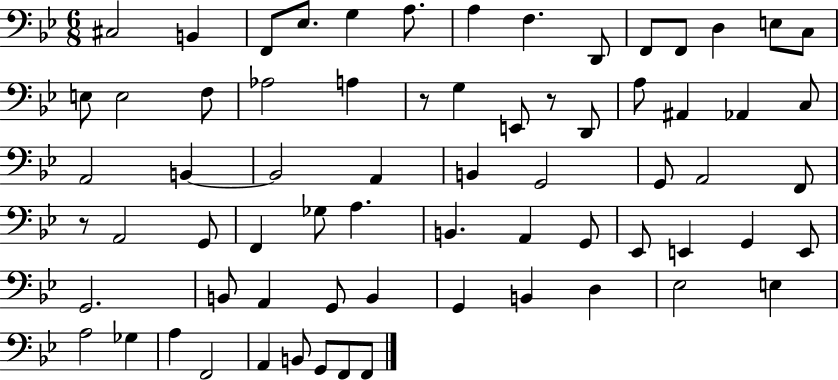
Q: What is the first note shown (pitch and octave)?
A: C#3